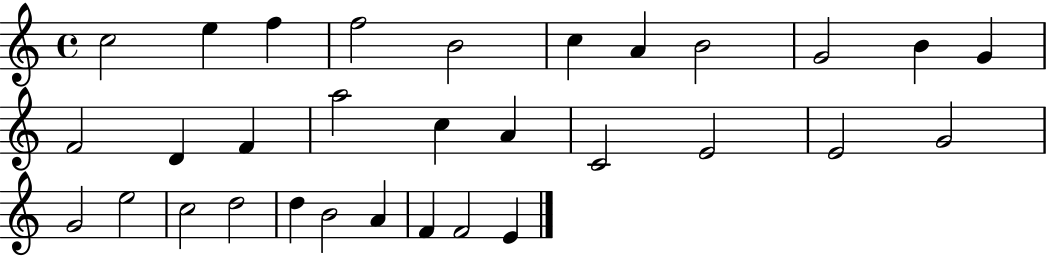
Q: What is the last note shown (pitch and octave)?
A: E4